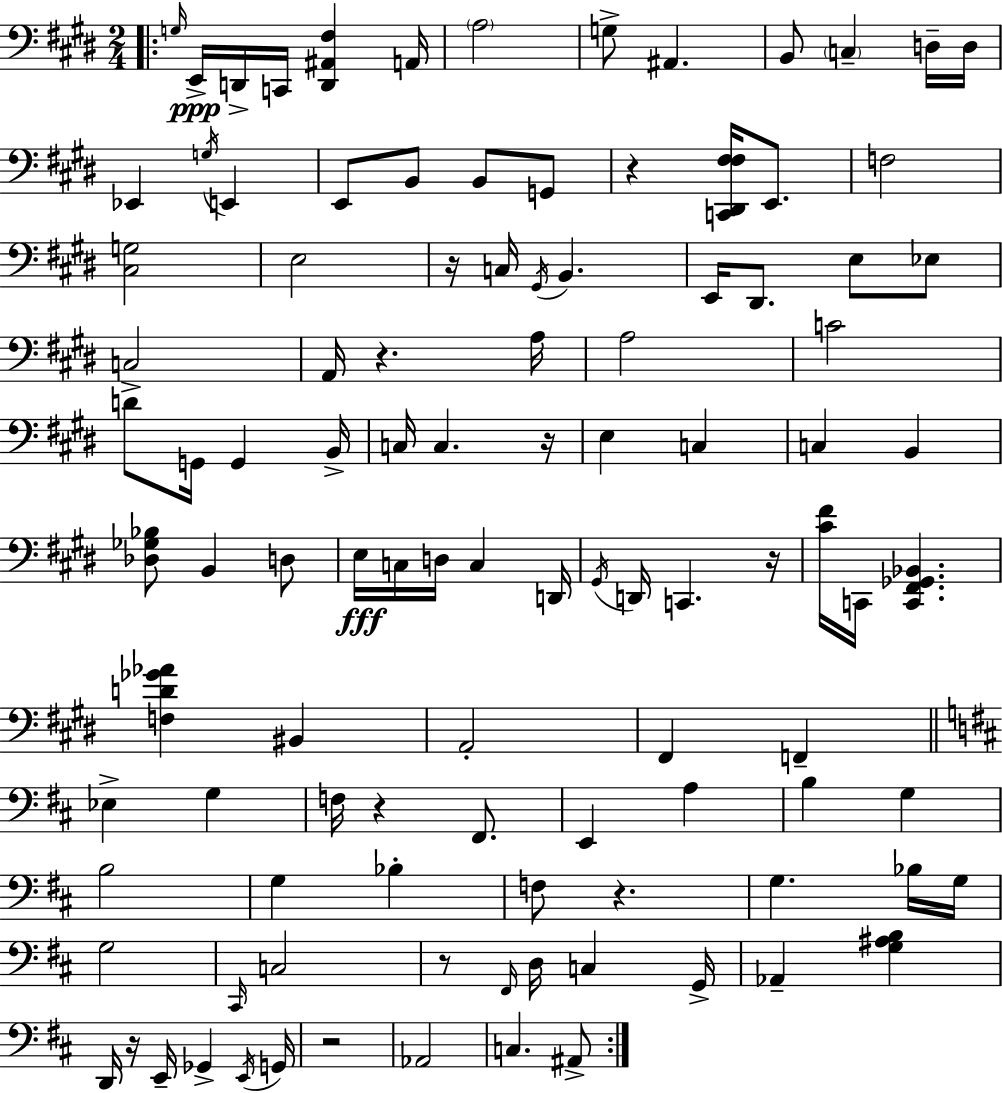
{
  \clef bass
  \numericTimeSignature
  \time 2/4
  \key e \major
  \repeat volta 2 { \bar ".|:" \grace { g16 }\ppp e,16-> d,16-> c,16 <d, ais, fis>4 a,16 | \parenthesize a2 | g8-> ais,4. | b,8 \parenthesize c4-- d16-- d16 | \break ees,4 \acciaccatura { g16 } e,4 | e,8 b,8 b,8 g,8 | r4 <c, dis, fis fis>16 e,8. | f2 | \break <cis g>2 | e2 | r16 c16 \acciaccatura { gis,16 } b,4. | e,16 dis,8. e8 ees8 | \break c2 | a,16 r4. a16 | a2 | c'2 | \break d'8-> g,16 g,4 b,16-> | c16 c4. r16 | e4 c4 | c4 b,4 | \break <des ges bes>8 b,4 d8 | e16\fff c16 d16 c4 d,16 | \acciaccatura { gis,16 } d,16 c,4. r16 | <cis' fis'>16 c,16 <c, fis, ges, bes,>4. | \break <f d' ges' aes'>4 bis,4 | a,2-. | fis,4 f,4-- | \bar "||" \break \key d \major ees4-> g4 | f16 r4 fis,8. | e,4 a4 | b4 g4 | \break b2 | g4 bes4-. | f8 r4. | g4. bes16 g16 | \break g2 | \grace { cis,16 } c2 | r8 \grace { fis,16 } d16 c4 g,16-> | aes,4-- <g ais b>4 | \break d,16 r16 e,16-- ges,4-> \acciaccatura { e,16 } g,16 | r2 | aes,2 | c4. ais,8-> | \break }
}